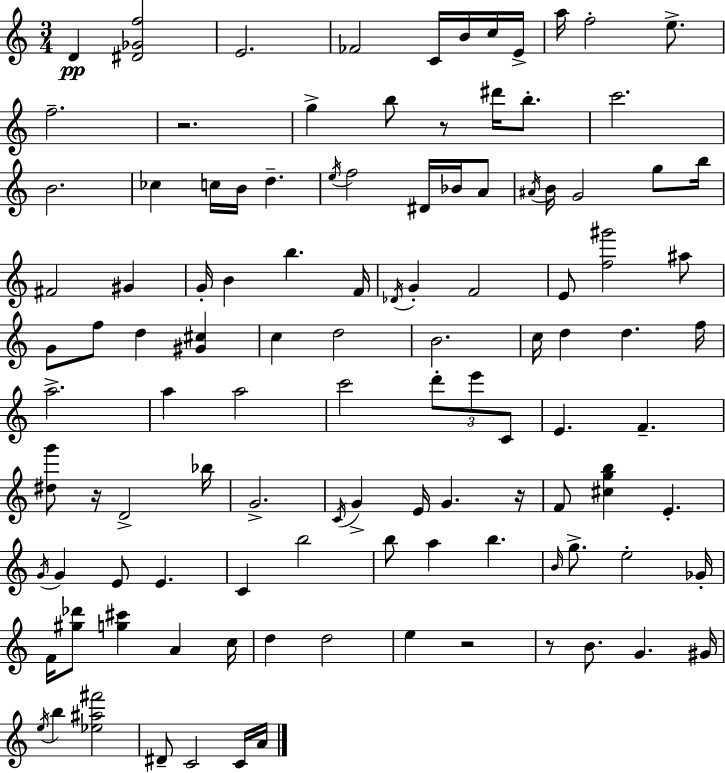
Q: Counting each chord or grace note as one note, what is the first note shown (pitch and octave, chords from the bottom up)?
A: D4